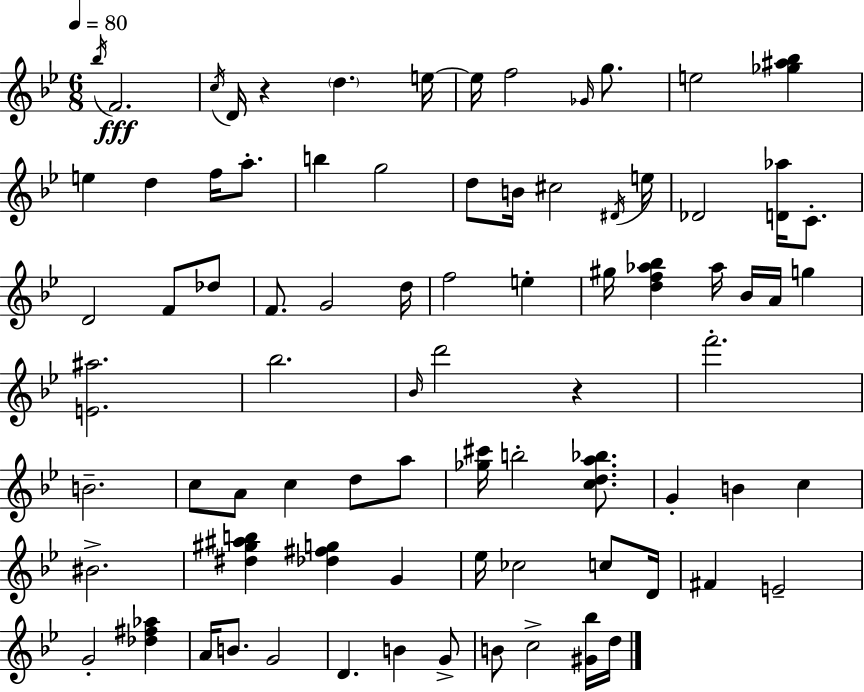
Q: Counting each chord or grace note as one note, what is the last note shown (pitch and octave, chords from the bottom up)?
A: D5